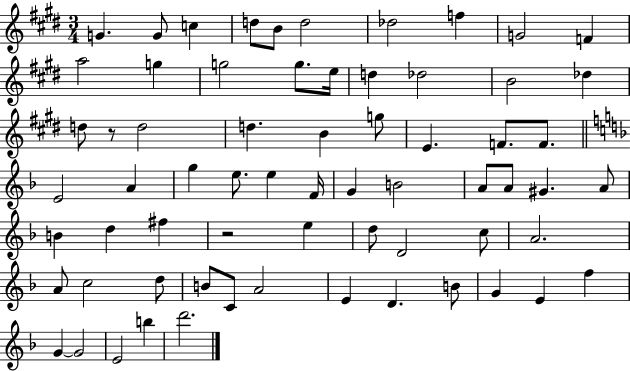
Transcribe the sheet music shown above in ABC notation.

X:1
T:
M:3/4
L:1/8
K:E
=G3 =G =c2 | =d B =d4 | _d4 =f2 | =G4 =F2 |
a4 =g2 | =g4 =g3/2 e/2 | =d2 _d4 | B4 _d2 |
=d z =d4 | =d3 B2 =g | E3 =F3/2 =F3/2 ||
K:F
E4 A2 | g2 e3/2 e2 F/2 | G2 =B4 | A A ^G3 A |
=B2 d2 ^f2 | z4 e2 | d D4 c | A6 |
A c4 d | =B C A4 | E2 D3 =B | G2 E2 f2 |
G2- G4 | E4 =b2 | d'6 |]